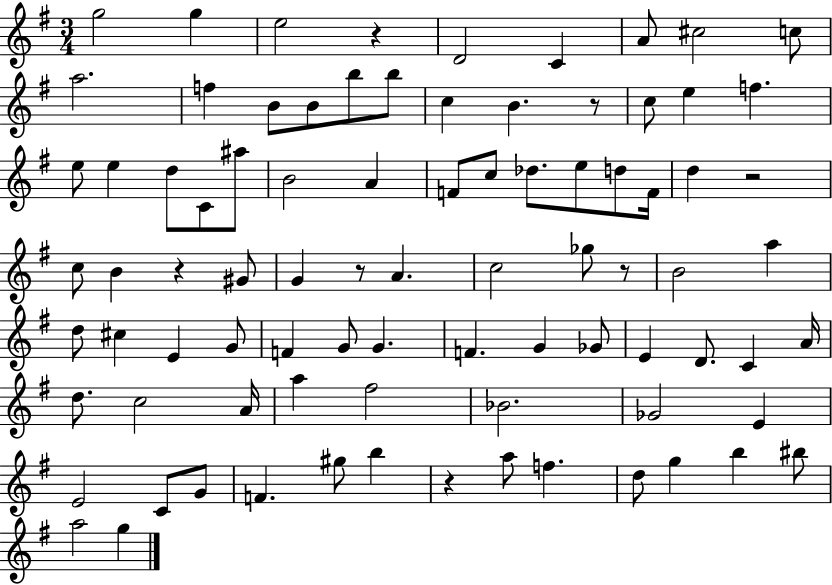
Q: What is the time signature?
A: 3/4